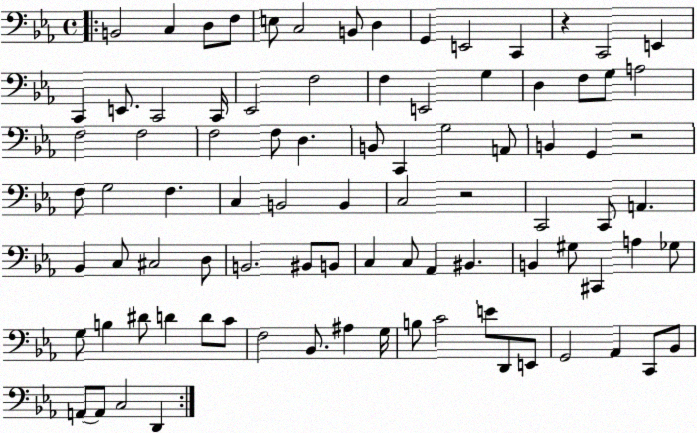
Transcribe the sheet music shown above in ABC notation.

X:1
T:
M:C
L:1/8
K:Eb clef=bass
|: =B,,4 C,2 D, F, | =E, C,4 =B,, D,2 | G,,2 =E,,4 C,,2 | z2 C,,4 =E,,2 |
C,,2 =E,,3/2 C,,4 C,,/2 | E,,4 F,4 | F,2 =E,,4 G,2 | D,2 F, G, =A,4 |
F,4 F,4 | F,4 F, D,3 | =B,, C,,2 G,4 =A,, | =B,,2 G,,2 z4 |
F, G,4 F,3 | C,2 =B,,4 =B,,2 | C,4 z4 | C,,4 C,, =A,,3 |
B,,2 C, ^C,4 D, | =B,,6 ^B,, =B,, | C,2 C, A,,2 ^B,,3 | =B,,2 ^G, ^C,,2 =A,2 _G, |
G, =B,2 ^D =D2 =D C | F,4 B,,3/2 ^A,2 G,/2 | =B, C4 =E D,, =E,, | G,,4 A,,2 C,, B,, |
=A,,- =A,, C,4 D,,2 :|